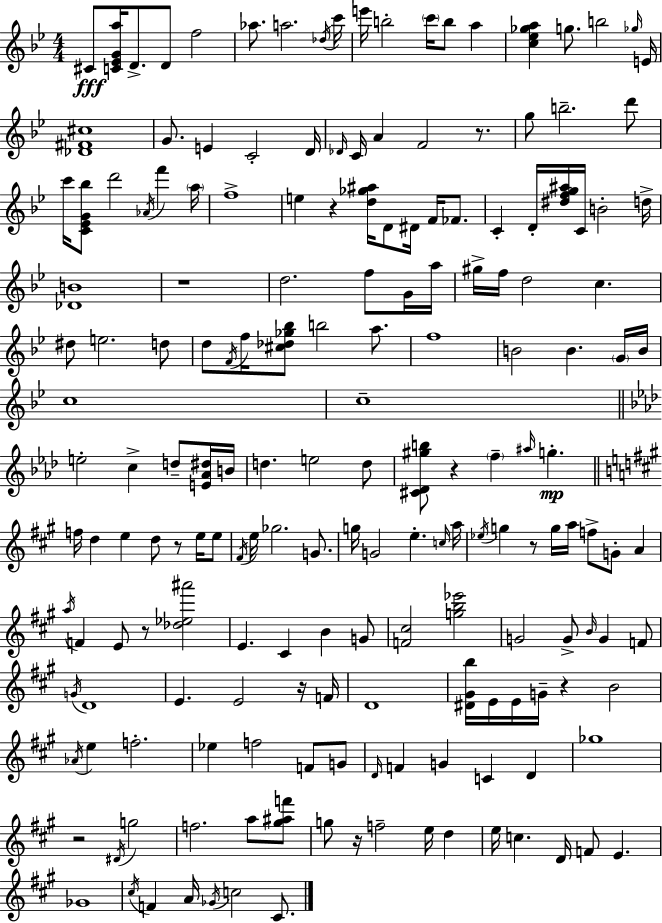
C#4/e [C4,Eb4,G4,A5]/s D4/e. D4/e F5/h Ab5/e. A5/h. {Db5/s} C6/s E6/s B5/h C6/s B5/e A5/q [C5,Eb5,Gb5,A5]/q G5/e. B5/h {Gb5/s} E4/s [Db4,F#4,C#5]/w G4/e. E4/q C4/h D4/s {Db4/s} C4/s A4/q F4/h R/e. G5/e B5/h. D6/e C6/s [C4,Eb4,G4,Bb5]/e D6/h {Ab4/s} F6/q A5/s F5/w E5/q R/q [D5,Gb5,A#5]/s D4/e D#4/s F4/s Fb4/e. C4/q D4/s [D#5,F5,G5,A#5]/s C4/s B4/h D5/s [Db4,B4]/w R/w D5/h. F5/e G4/s A5/s G#5/s F5/s D5/h C5/q. D#5/e E5/h. D5/e D5/e {F4/s} F5/s [C#5,Db5,Gb5,Bb5]/e B5/h A5/e. F5/w B4/h B4/q. G4/s B4/s C5/w C5/w E5/h C5/q D5/e [E4,Ab4,D#5]/s B4/s D5/q. E5/h D5/e [C#4,Db4,G#5,B5]/e R/q F5/q {A#5/s} G5/q. F5/s D5/q E5/q D5/e R/e E5/s E5/e {F#4/s} E5/s Gb5/h. G4/e. G5/s G4/h E5/q. {C5/s} A5/s {Eb5/s} G5/q R/e G5/s A5/s F5/e G4/e A4/q {A5/s} F4/q E4/e R/e [Db5,Eb5,A#6]/h E4/q. C#4/q B4/q G4/e [F4,C#5]/h [G5,B5,Eb6]/h G4/h G4/e {B4/s} G4/q F4/e {G4/s} D4/w E4/q. E4/h R/s F4/s D4/w [D#4,G#4,B5]/s E4/s E4/s G4/s R/q B4/h {Ab4/s} E5/q F5/h. Eb5/q F5/h F4/e G4/e {D4/s} F4/q G4/q C4/q D4/q Gb5/w R/h {D#4/s} G5/h F5/h. A5/e [G#5,A#5,F6]/e G5/e R/s F5/h E5/s D5/q E5/s C5/q. D4/s F4/e E4/q. Gb4/w {C#5/s} F4/q A4/s {Gb4/s} C5/h C#4/e.